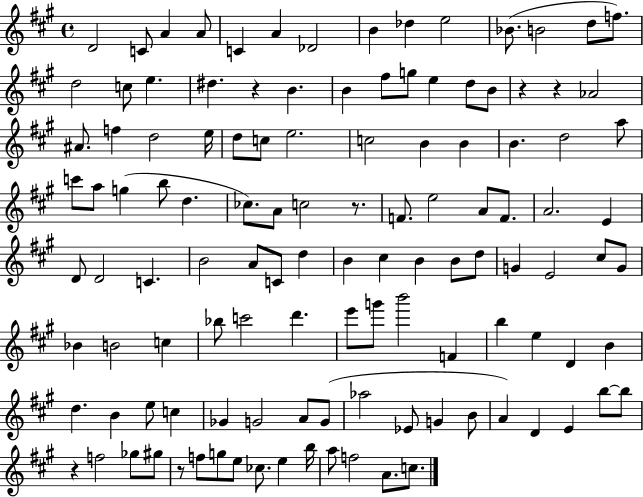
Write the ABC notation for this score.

X:1
T:
M:C
L:1/8
K:A
D4 =C A2 A | =C2 A2 _D4 | B2 _d2 e4 | (_B3/2 =B4 d =f3/2) |
d4 =c e3 | ^d3 z2 B3 | B2 f =g e2 d B | z2 z2 _A4 |
^A3/2 =f2 d4 e/2 | d =c e6 | =c4 B2 B2 | B3 d4 a |
=c' a (=g2 b d3 | _c3/2) A =c4 z3/2 | =F3/2 e4 A =F3/2 | A6 E2 |
D D4 =C3 | B4 A =C d2 | B2 c2 B2 B d | =G2 E4 c =G |
_B2 =B4 =c2 | _b =c'4 d'3 | e' =g' b'4 =F2 | b2 e2 D2 B2 |
d3 B2 e =c2 | _G2 =G4 A (=G | _a4 _E =G2 B | A2) D2 E2 b- b |
z2 =f4 _g ^g | z =f =g e _c3/2 e2 b/2 | a =f4 A3/2 =c3/2 |]